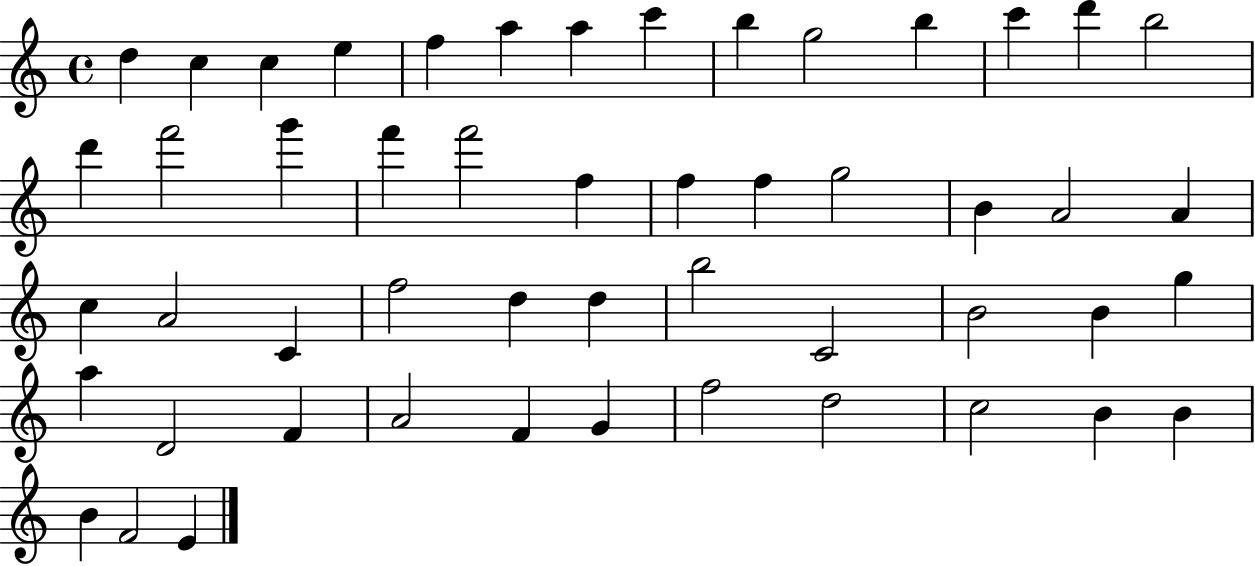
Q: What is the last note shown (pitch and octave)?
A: E4